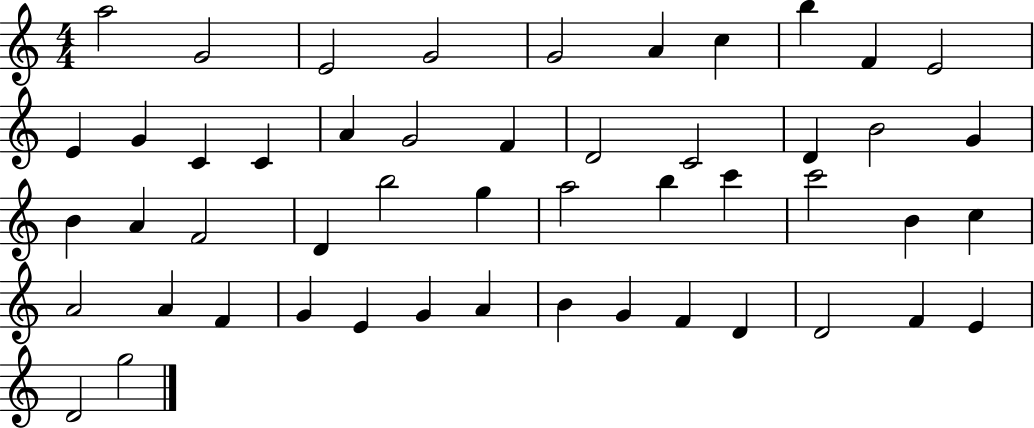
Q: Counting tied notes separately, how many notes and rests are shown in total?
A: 50